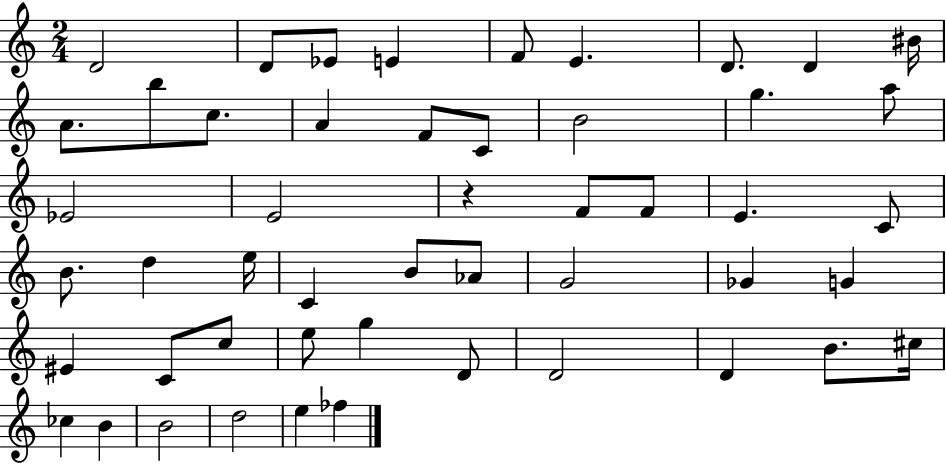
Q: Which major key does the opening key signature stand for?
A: C major